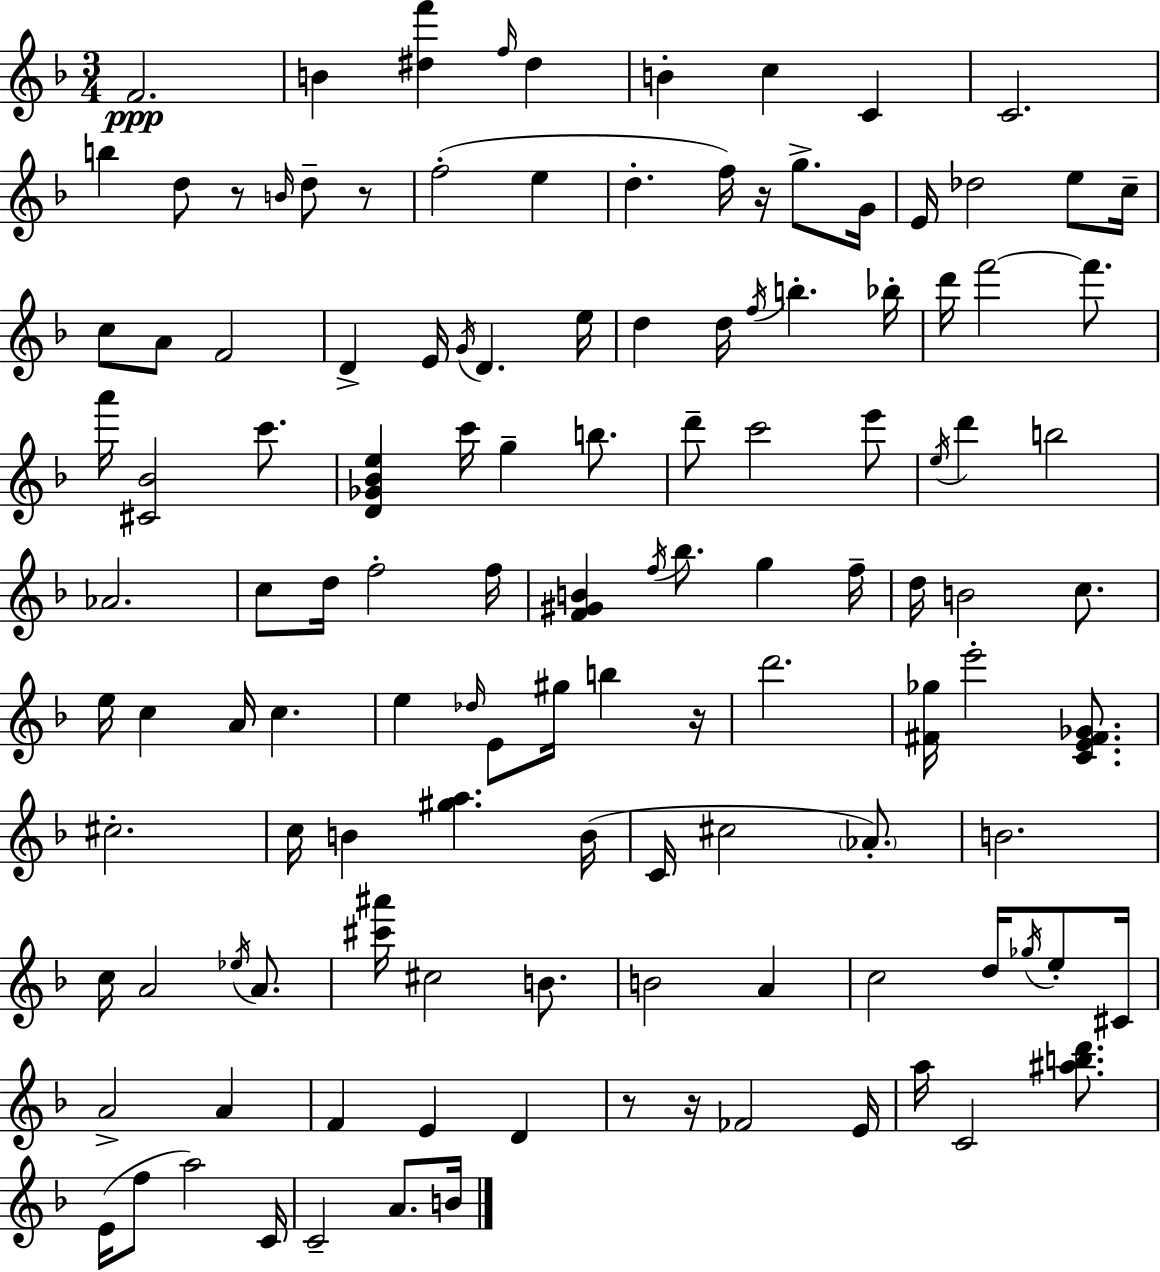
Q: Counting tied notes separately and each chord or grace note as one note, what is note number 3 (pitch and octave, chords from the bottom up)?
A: [D#5,F6]